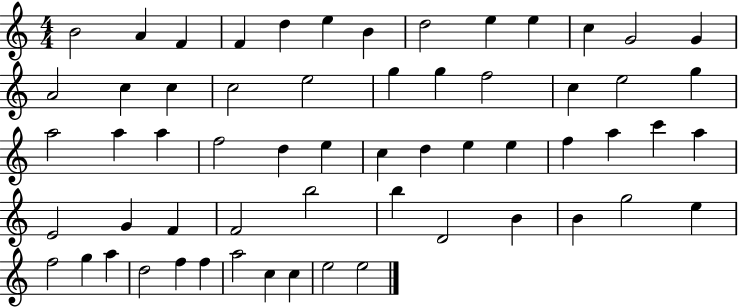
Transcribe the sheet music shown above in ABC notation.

X:1
T:
M:4/4
L:1/8
K:C
B4 A2 F2 | F2 d2 e2 B2 | d4 e2 e2 | c2 G4 G2 |
A4 c2 c2 | c4 e4 | g2 g2 f4 | c2 e4 g2 |
a4 a2 a2 | f4 d2 e2 | c2 d2 e2 e2 | f2 a2 c'2 a2 |
E4 G2 F2 | F4 b4 | b2 D4 B2 | B2 g4 e2 |
f4 g2 a2 | d4 f2 f2 | a4 c2 c2 | e4 e4 |]